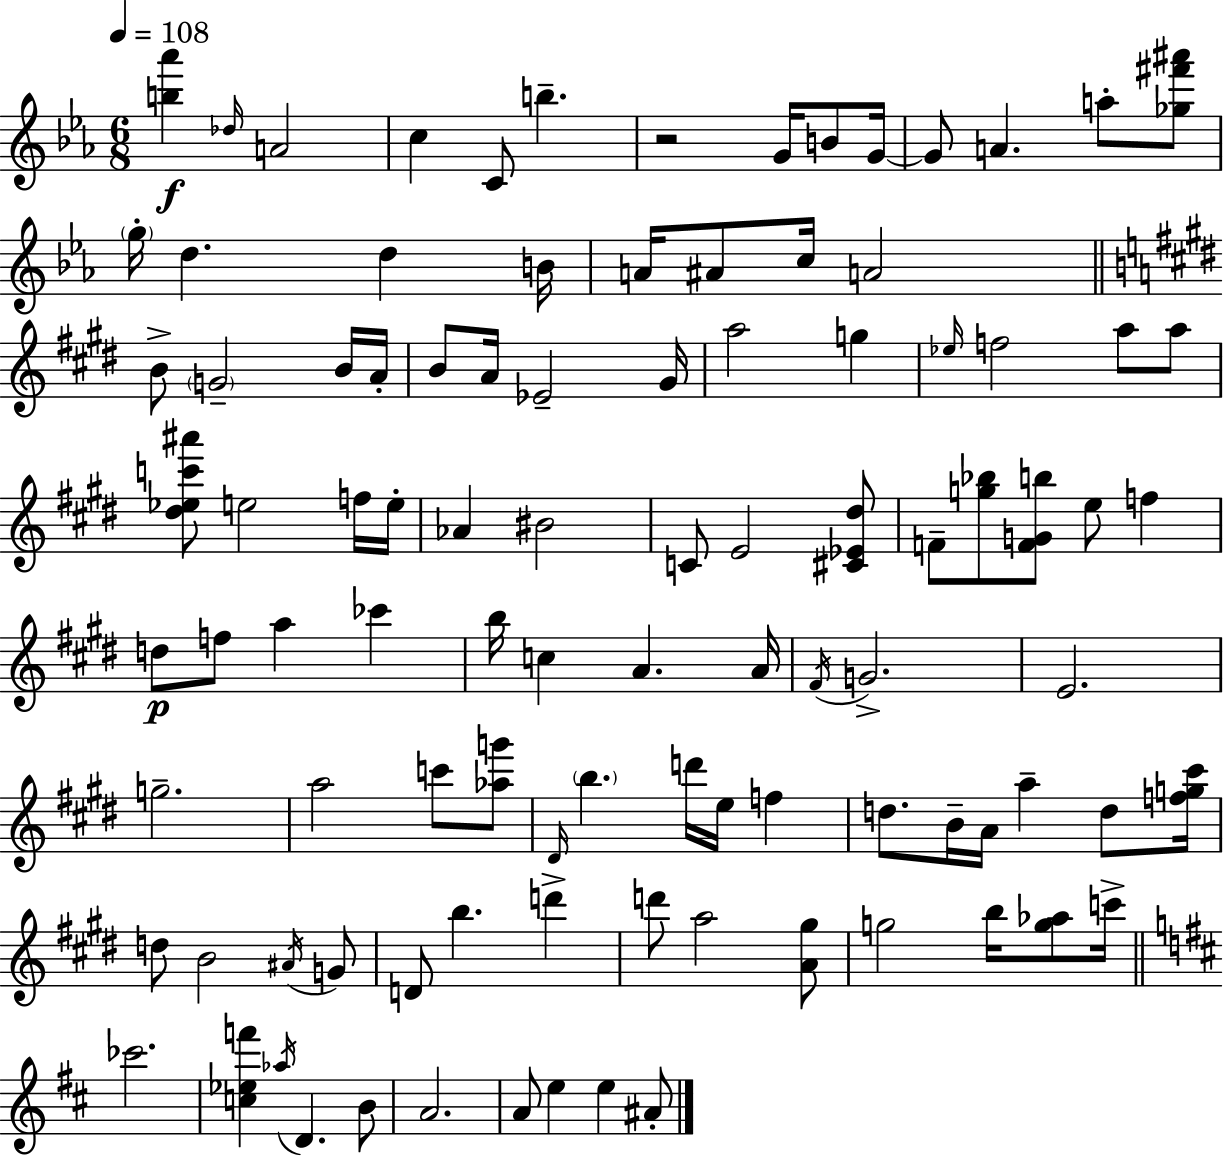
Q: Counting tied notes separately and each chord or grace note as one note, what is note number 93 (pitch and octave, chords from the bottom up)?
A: D4